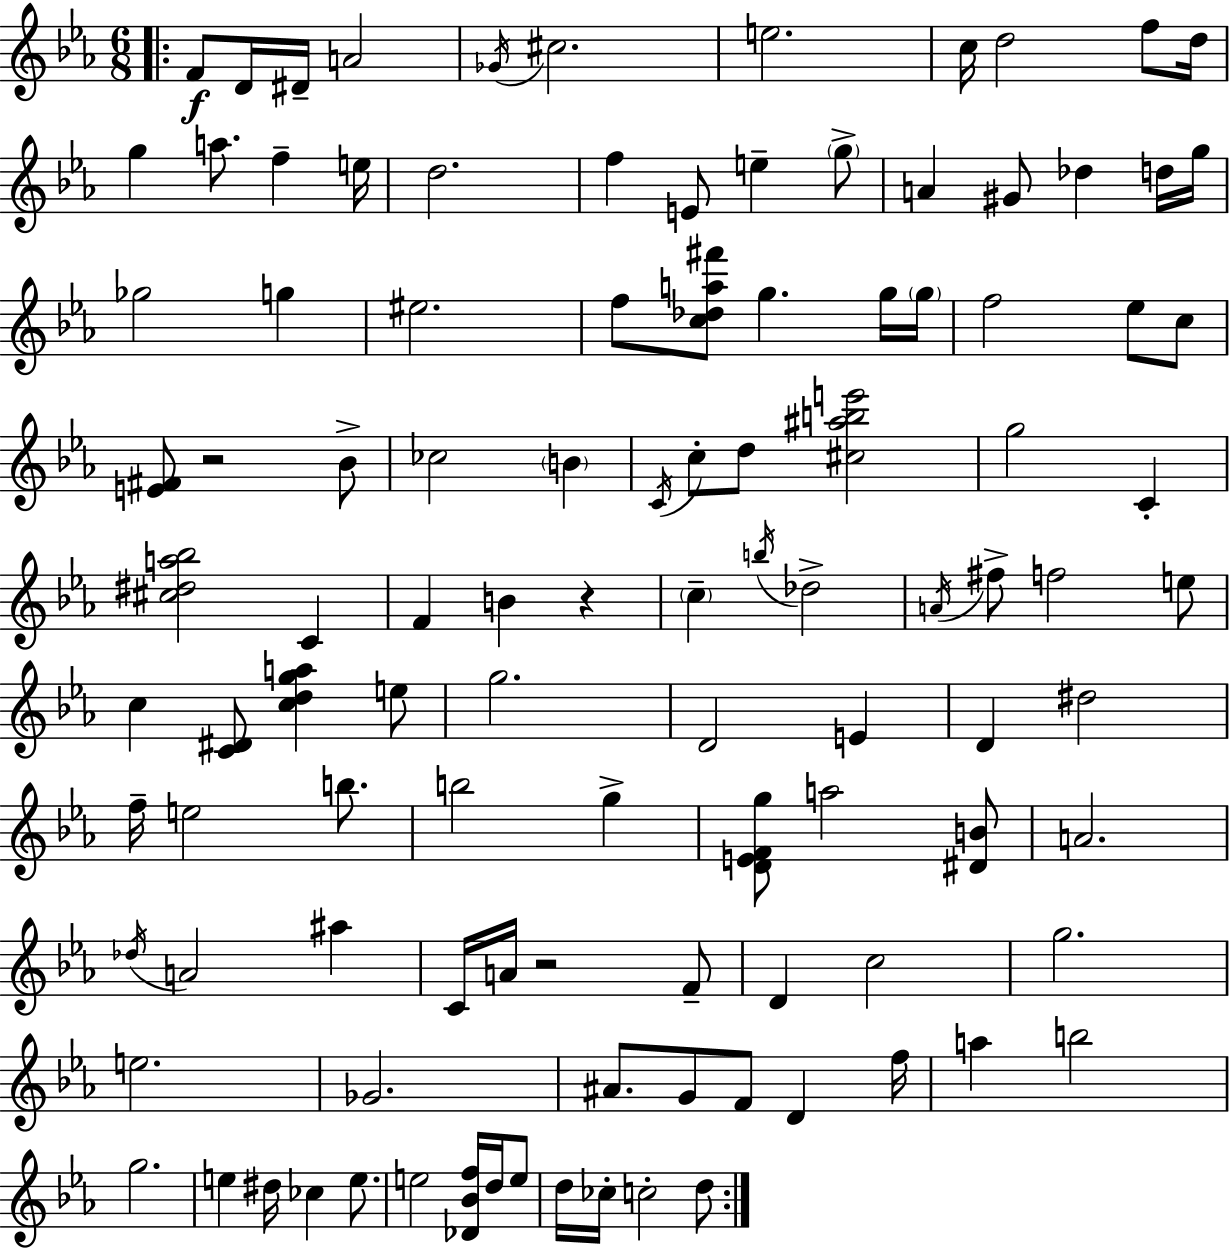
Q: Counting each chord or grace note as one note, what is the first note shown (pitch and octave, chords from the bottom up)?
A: F4